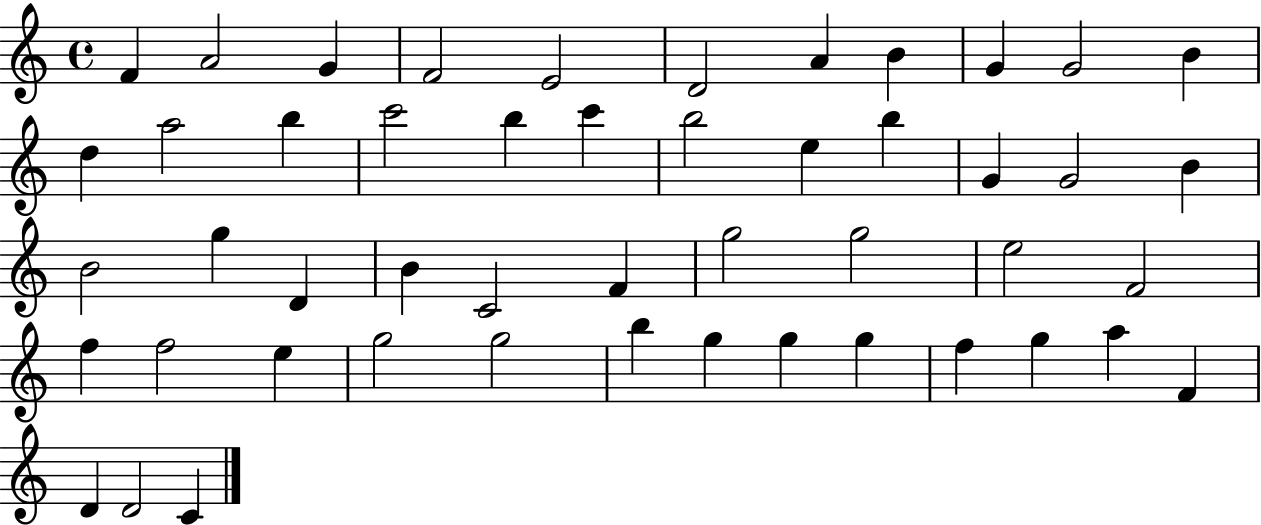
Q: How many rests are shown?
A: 0